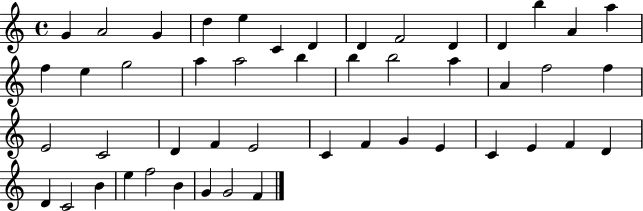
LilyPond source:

{
  \clef treble
  \time 4/4
  \defaultTimeSignature
  \key c \major
  g'4 a'2 g'4 | d''4 e''4 c'4 d'4 | d'4 f'2 d'4 | d'4 b''4 a'4 a''4 | \break f''4 e''4 g''2 | a''4 a''2 b''4 | b''4 b''2 a''4 | a'4 f''2 f''4 | \break e'2 c'2 | d'4 f'4 e'2 | c'4 f'4 g'4 e'4 | c'4 e'4 f'4 d'4 | \break d'4 c'2 b'4 | e''4 f''2 b'4 | g'4 g'2 f'4 | \bar "|."
}